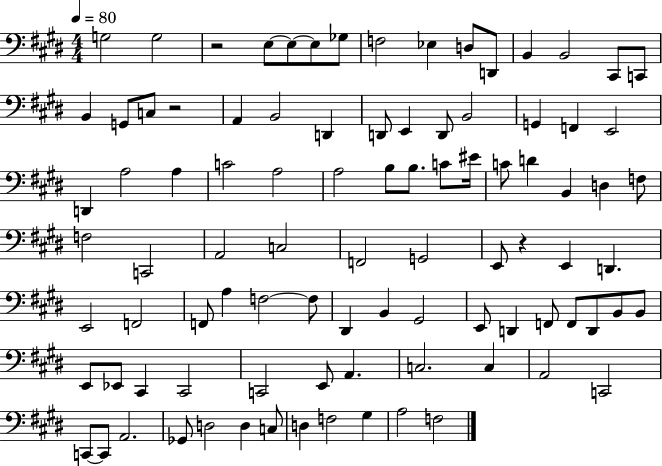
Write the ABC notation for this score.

X:1
T:
M:4/4
L:1/8
Q:1/4=80
K:E clef=bass
=G,4 =G,4 | z4 E,- E,- E, _G, | =F,4 _E,2 =D, =D,, | B,,2 B,,4 C,, =C,, |
B,,2 =G,, =C, z4 | A,,2 B,,4 =D,,2 | =D,, E,,2 =D,, B,,4 | =G,,2 =F,,2 E,,4 |
=D,,2 A,4 A,2 | =C4 A,4 | A,4 B, B,3/2 =C ^E/2 | =C =D2 B,,2 =D,2 =F, |
=F,4 =C,,4 | A,,4 =C,4 | =F,,4 =G,,4 | E,, z2 E,,2 =D,,3 |
E,,4 =F,,4 | =F,, A,2 =F,4- =F, | D,,2 B,,2 G,,4 | E,, =D,,2 =F,, =F,, =D,, B,, B,, |
E,, _E,, C,,2 C,,4 | =C,,4 E,, A,,3 | =C,6 =C,2 | A,,4 =C,,4 |
=C,,- =C,, A,,6 | _G,, =D,4 =D,2 =C, | =D,2 =F,4 G,2 | A,4 =F,4 |]